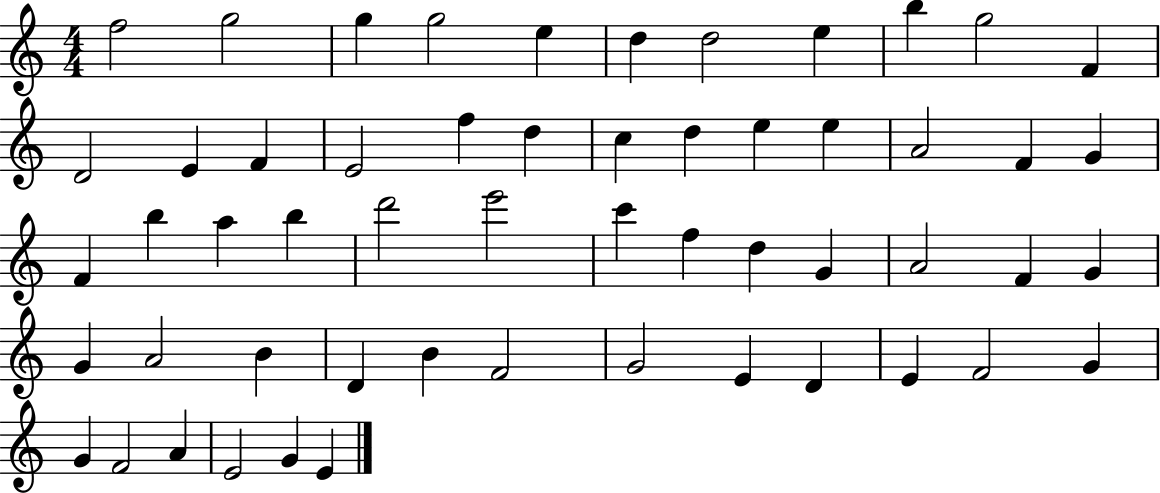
F5/h G5/h G5/q G5/h E5/q D5/q D5/h E5/q B5/q G5/h F4/q D4/h E4/q F4/q E4/h F5/q D5/q C5/q D5/q E5/q E5/q A4/h F4/q G4/q F4/q B5/q A5/q B5/q D6/h E6/h C6/q F5/q D5/q G4/q A4/h F4/q G4/q G4/q A4/h B4/q D4/q B4/q F4/h G4/h E4/q D4/q E4/q F4/h G4/q G4/q F4/h A4/q E4/h G4/q E4/q